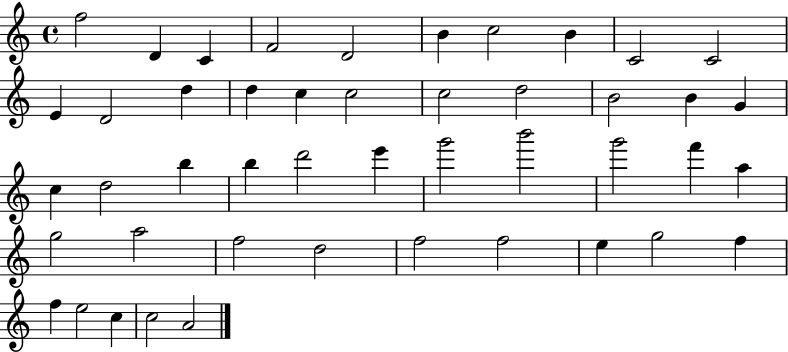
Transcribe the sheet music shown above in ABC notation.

X:1
T:
M:C
L:1/8
K:C
f4 D2 C2 | F4 D4 | B2 c4 B2 | C4 C4 |
E2 D4 d2 | d2 c2 c4 | c4 d4 | B4 B2 G2 |
c2 d4 b2 | b2 d'4 e'2 | g'4 b'4 | g'4 f'2 a2 |
g4 a4 | f4 d4 | f4 f4 | e2 g4 f2 |
f2 e4 c2 | c4 A4 |]